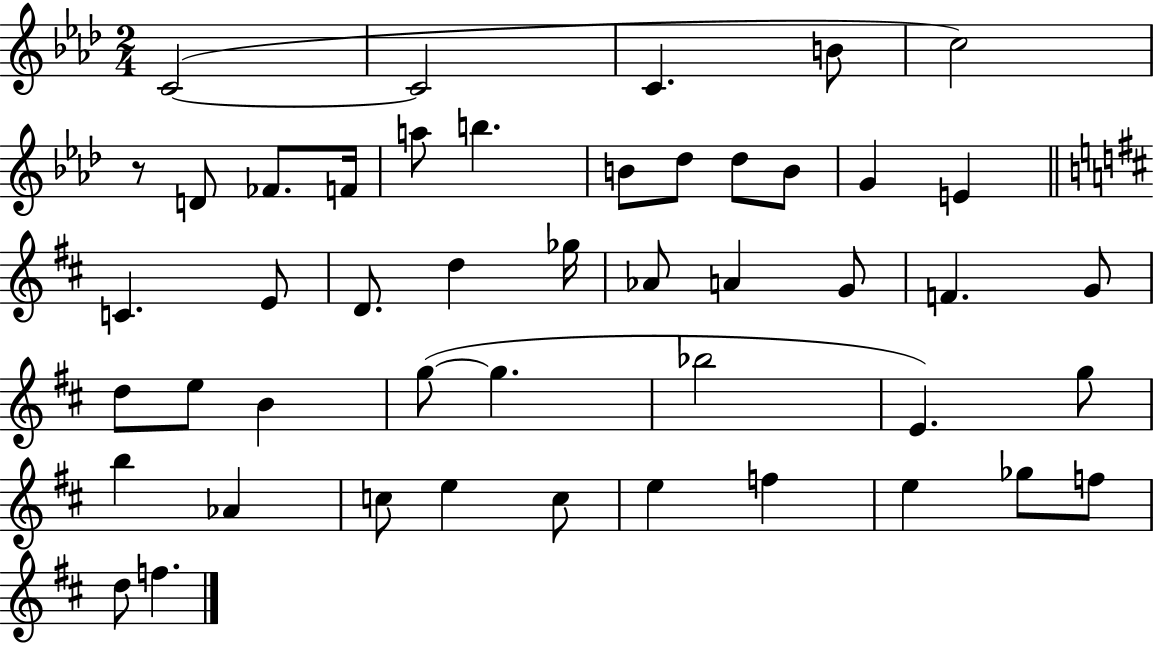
{
  \clef treble
  \numericTimeSignature
  \time 2/4
  \key aes \major
  c'2~( | c'2 | c'4. b'8 | c''2) | \break r8 d'8 fes'8. f'16 | a''8 b''4. | b'8 des''8 des''8 b'8 | g'4 e'4 | \break \bar "||" \break \key d \major c'4. e'8 | d'8. d''4 ges''16 | aes'8 a'4 g'8 | f'4. g'8 | \break d''8 e''8 b'4 | g''8~( g''4. | bes''2 | e'4.) g''8 | \break b''4 aes'4 | c''8 e''4 c''8 | e''4 f''4 | e''4 ges''8 f''8 | \break d''8 f''4. | \bar "|."
}